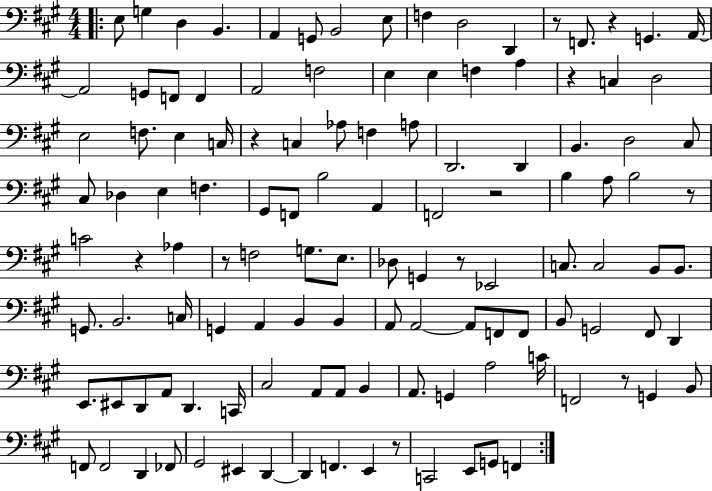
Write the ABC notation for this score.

X:1
T:
M:4/4
L:1/8
K:A clef=bass
|: E, =G,2 D,2 B,,3 | A,,2 =G,, B,,4 E, | =F,2 D,4 D,,2 | z =F,,3/2 z2 =G,,3 A,,/2- |
A,,4 =G,, =F,, =F,,2 | A,,4 =F,4 | E,2 E,2 =F,2 A,2 | z2 =C,2 D,4 |
E,4 =F,3/2 E,2 =C,/2 | z2 =C,2 _A, =F,2 =A, | D,,6 D,,2 | B,,3 D,4 C, |
C, _D,2 E,2 =F,3 | G,, =F,, B,4 A,,2 | =F,,4 z4 | B,2 A, B,4 z |
=C4 z2 _A,2 | z =F,4 =G,3/2 E,3/2 | _D, =G,,2 z _E,,4 | =C,3/2 =C,4 B,, B,,3/2 |
=G,,3/2 B,,6 =C,/2 | =G,,2 A,,2 B,,2 B,,2 | A,, A,,4- A,, =F,, =F,, | B,, =G,,4 F,, D,,2 |
E,,3/2 ^E,, D,, A,, D,,3 =C,,/2 | C,4 A,, A,, B,,2 | A,,3/2 =G,,2 A,4 =C/2 | =F,,4 z =G,,2 B,, |
=F,, =F,,4 D,,2 _F,, | G,,4 ^E,,2 D,,2- | D,,2 =F,,3 E,,2 z | =C,,4 E,, =G,, =F,,2 :|